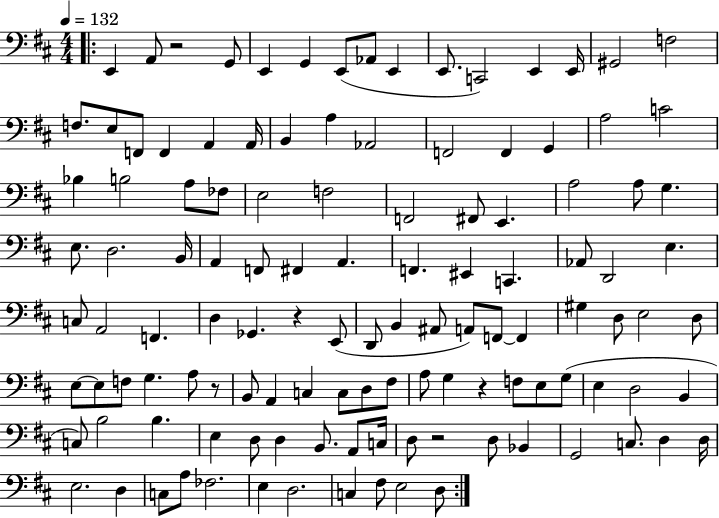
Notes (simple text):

E2/q A2/e R/h G2/e E2/q G2/q E2/e Ab2/e E2/q E2/e. C2/h E2/q E2/s G#2/h F3/h F3/e. E3/e F2/e F2/q A2/q A2/s B2/q A3/q Ab2/h F2/h F2/q G2/q A3/h C4/h Bb3/q B3/h A3/e Fb3/e E3/h F3/h F2/h F#2/e E2/q. A3/h A3/e G3/q. E3/e. D3/h. B2/s A2/q F2/e F#2/q A2/q. F2/q. E#2/q C2/q. Ab2/e D2/h E3/q. C3/e A2/h F2/q. D3/q Gb2/q. R/q E2/e D2/e B2/q A#2/e A2/e F2/e F2/q G#3/q D3/e E3/h D3/e E3/e E3/e F3/e G3/q. A3/e R/e B2/e A2/q C3/q C3/e D3/e F#3/e A3/e G3/q R/q F3/e E3/e G3/e E3/q D3/h B2/q C3/e B3/h B3/q. E3/q D3/e D3/q B2/e. A2/e C3/s D3/e R/h D3/e Bb2/q G2/h C3/e. D3/q D3/s E3/h. D3/q C3/e A3/e Fb3/h. E3/q D3/h. C3/q F#3/e E3/h D3/e